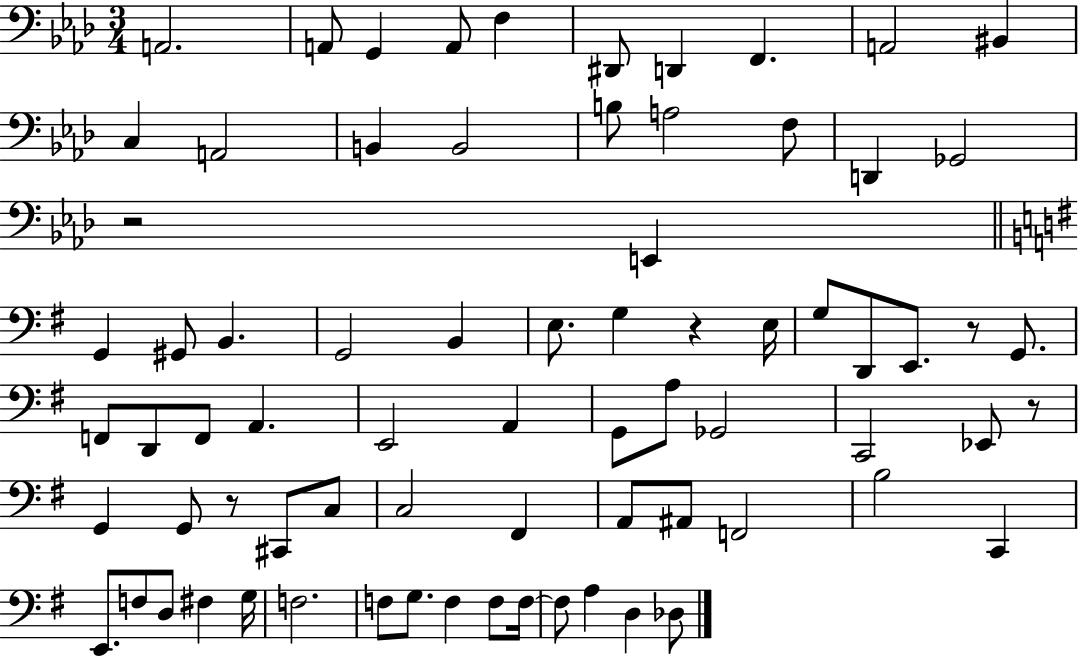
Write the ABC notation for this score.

X:1
T:
M:3/4
L:1/8
K:Ab clef=bass
=A,,6 | =A,, G,,2 =A,, F,2 | ^D,, =D,,2 F,,3 | =A,,4 ^B,,2 |
C,2 =A,,4 | =B,,2 =B,,4 | =B, =A,4 F, | =D,,2 _G,,4 |
z4 =E,,2 ||
K:G clef=bass
G,,2 ^G,, B,,3 | G,,4 B,,2 | E,3/2 G,2 z2 E,/2 | G, D,, E,,3/2 z G,,3/2 |
=F,, D,, =F,, A,,3 | E,,4 A,,2 | G,, A, _G,,4 | C,,4 _E,, z |
G,,2 G,, z ^C,, =C, | C,4 F,,2 | A,, ^A,, =F,,4 | B,4 C,,2 |
E,,3/2 =F, D, ^F,2 G,/2 | =F,6 | =F, G,3/2 =F,2 =F, =F,/2- | =F, A,2 D,2 _D, |]